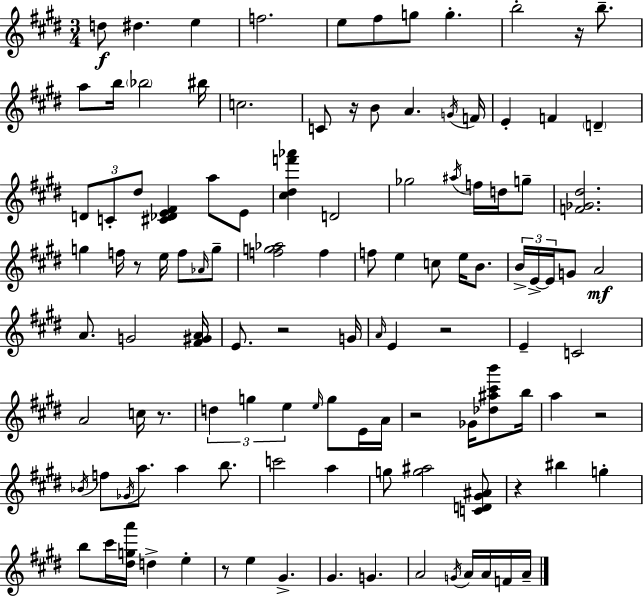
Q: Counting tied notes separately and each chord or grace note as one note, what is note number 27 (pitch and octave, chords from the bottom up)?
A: [C#4,Db4,E4,F#4]